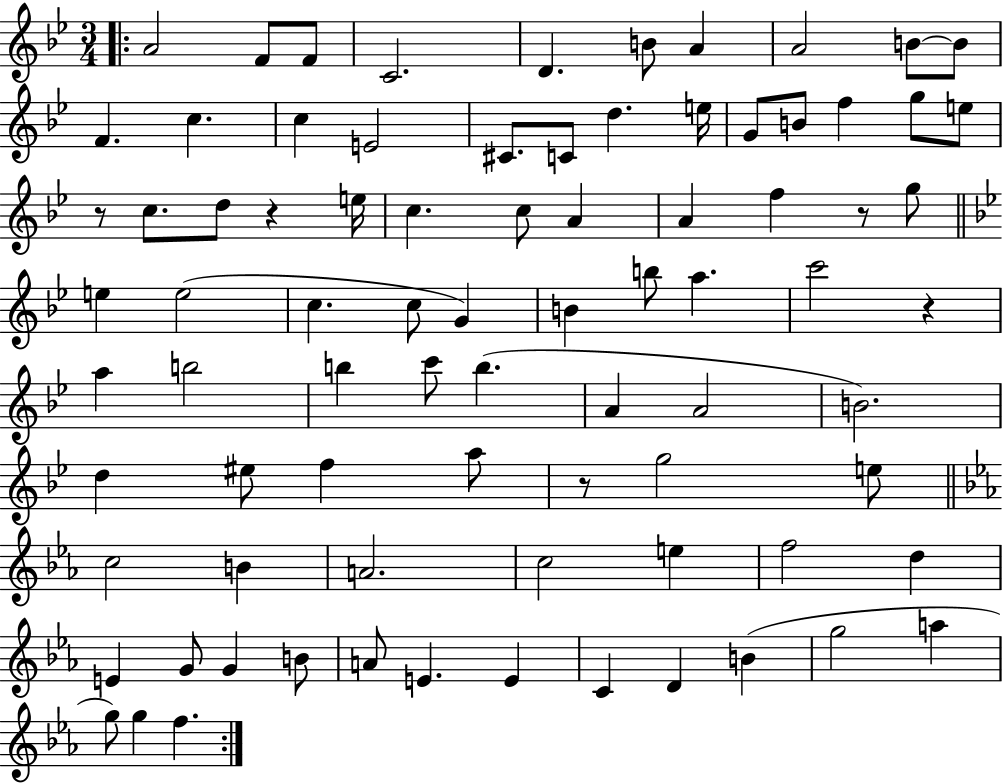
A4/h F4/e F4/e C4/h. D4/q. B4/e A4/q A4/h B4/e B4/e F4/q. C5/q. C5/q E4/h C#4/e. C4/e D5/q. E5/s G4/e B4/e F5/q G5/e E5/e R/e C5/e. D5/e R/q E5/s C5/q. C5/e A4/q A4/q F5/q R/e G5/e E5/q E5/h C5/q. C5/e G4/q B4/q B5/e A5/q. C6/h R/q A5/q B5/h B5/q C6/e B5/q. A4/q A4/h B4/h. D5/q E#5/e F5/q A5/e R/e G5/h E5/e C5/h B4/q A4/h. C5/h E5/q F5/h D5/q E4/q G4/e G4/q B4/e A4/e E4/q. E4/q C4/q D4/q B4/q G5/h A5/q G5/e G5/q F5/q.